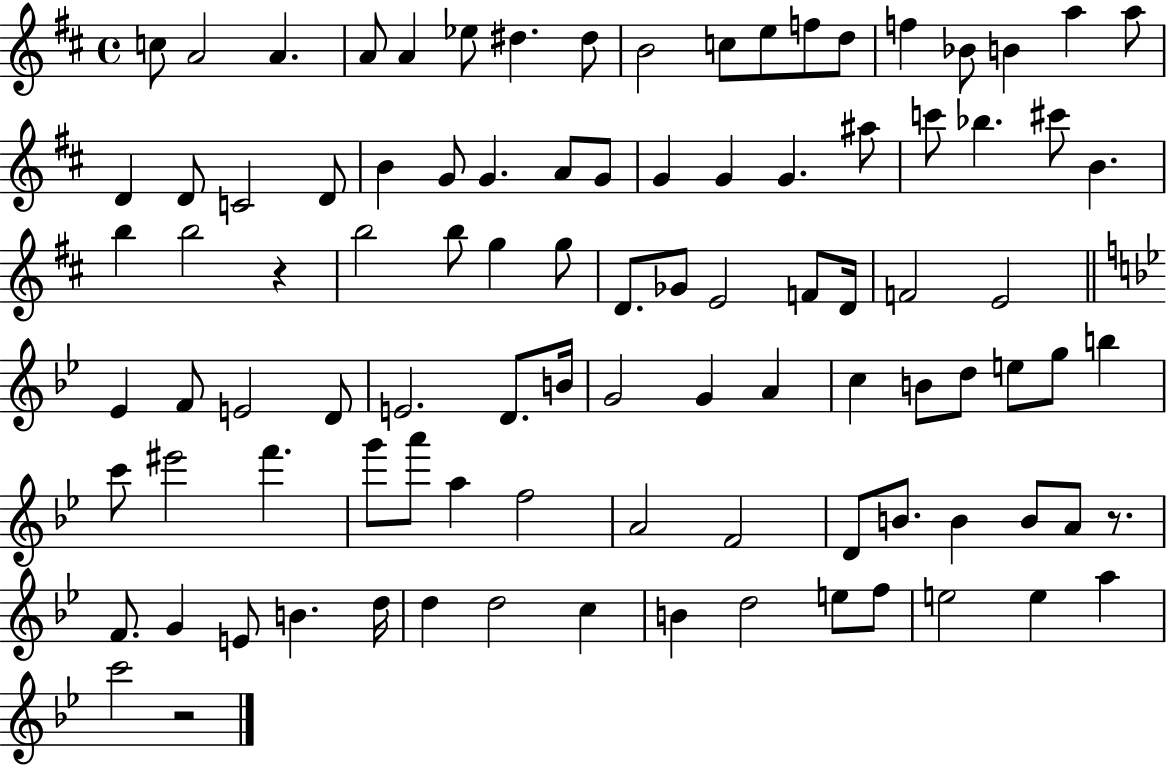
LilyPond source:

{
  \clef treble
  \time 4/4
  \defaultTimeSignature
  \key d \major
  c''8 a'2 a'4. | a'8 a'4 ees''8 dis''4. dis''8 | b'2 c''8 e''8 f''8 d''8 | f''4 bes'8 b'4 a''4 a''8 | \break d'4 d'8 c'2 d'8 | b'4 g'8 g'4. a'8 g'8 | g'4 g'4 g'4. ais''8 | c'''8 bes''4. cis'''8 b'4. | \break b''4 b''2 r4 | b''2 b''8 g''4 g''8 | d'8. ges'8 e'2 f'8 d'16 | f'2 e'2 | \break \bar "||" \break \key bes \major ees'4 f'8 e'2 d'8 | e'2. d'8. b'16 | g'2 g'4 a'4 | c''4 b'8 d''8 e''8 g''8 b''4 | \break c'''8 eis'''2 f'''4. | g'''8 a'''8 a''4 f''2 | a'2 f'2 | d'8 b'8. b'4 b'8 a'8 r8. | \break f'8. g'4 e'8 b'4. d''16 | d''4 d''2 c''4 | b'4 d''2 e''8 f''8 | e''2 e''4 a''4 | \break c'''2 r2 | \bar "|."
}